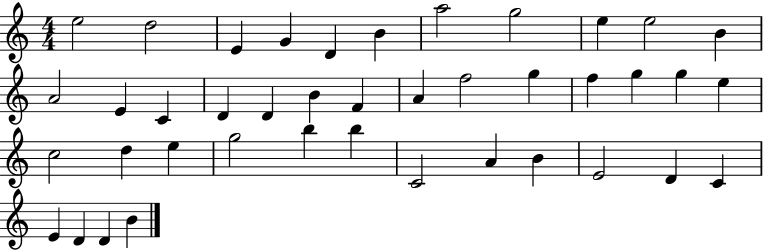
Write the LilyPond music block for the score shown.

{
  \clef treble
  \numericTimeSignature
  \time 4/4
  \key c \major
  e''2 d''2 | e'4 g'4 d'4 b'4 | a''2 g''2 | e''4 e''2 b'4 | \break a'2 e'4 c'4 | d'4 d'4 b'4 f'4 | a'4 f''2 g''4 | f''4 g''4 g''4 e''4 | \break c''2 d''4 e''4 | g''2 b''4 b''4 | c'2 a'4 b'4 | e'2 d'4 c'4 | \break e'4 d'4 d'4 b'4 | \bar "|."
}